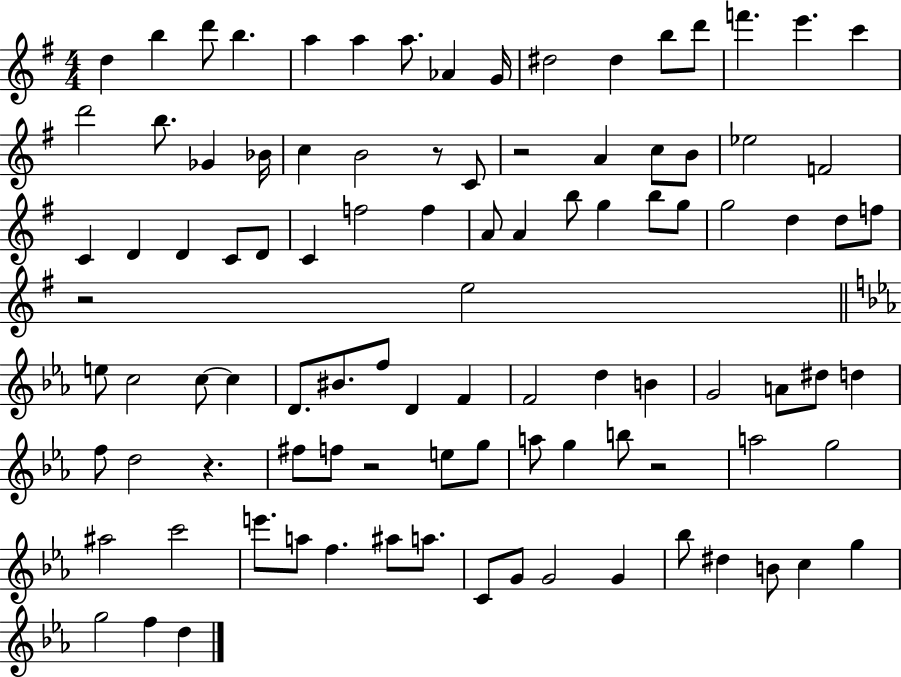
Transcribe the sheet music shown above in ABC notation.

X:1
T:
M:4/4
L:1/8
K:G
d2 b2 d' b3 | a2 a2 a3/2 _A2 G/2 | ^d4 ^d2 b =d' | =f'3 e'3 c'2 |
d'4 b3/2 _G2 _B/2 | c2 B4 z C | z4 A2 c B | _e4 =F4 |
C2 D2 D2 C D | C2 =f4 =f2 | A A2 b g2 b g | g4 d2 d =f |
z4 e4 ||
K:Cm
=e c4 c- c2 | D3/2 ^B3/2 f D2 F2 | F4 d2 =B2 | G4 =A ^d =d2 |
f d4 z3 | ^f =f z4 =e g | =a g2 =b z4 | =a4 g4 |
^a4 c'4 | =e'3/2 =a f3 ^a =a3/2 | C G G4 G2 | b ^d2 =B c2 g2 |
g4 f2 d2 |]